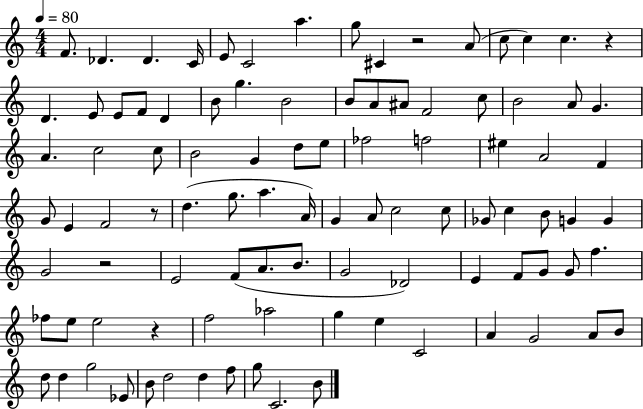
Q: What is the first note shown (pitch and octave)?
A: F4